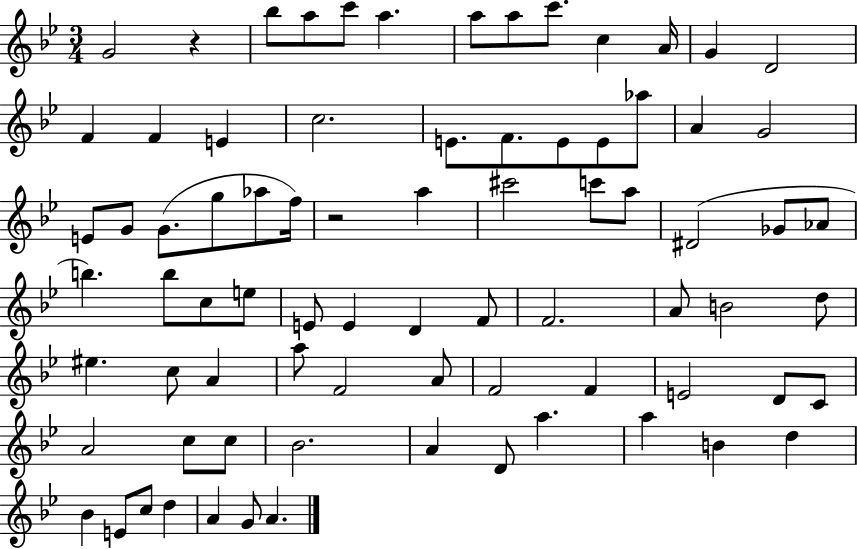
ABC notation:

X:1
T:
M:3/4
L:1/8
K:Bb
G4 z2 | b a c' a3 | a a c'3/2 c2 A/2 | G2 D4 |
F2 F2 =E2 | c6 | =E3/2 F3/2 =E =E _a | A2 G4 |
=E G (G3/2 g _a f/2) | z4 a2 | ^c'4 =c' a | (^D4 _G _A |
=b3) =b c =e | =E =E2 D2 F | F6 | A =B4 d |
^e3 c A2 | a F4 A | F4 F2 | =E4 D C |
A4 c c | B6 | A2 D a3 | a2 =B2 d2 |
B2 =E c d2 | A2 G A3 |]